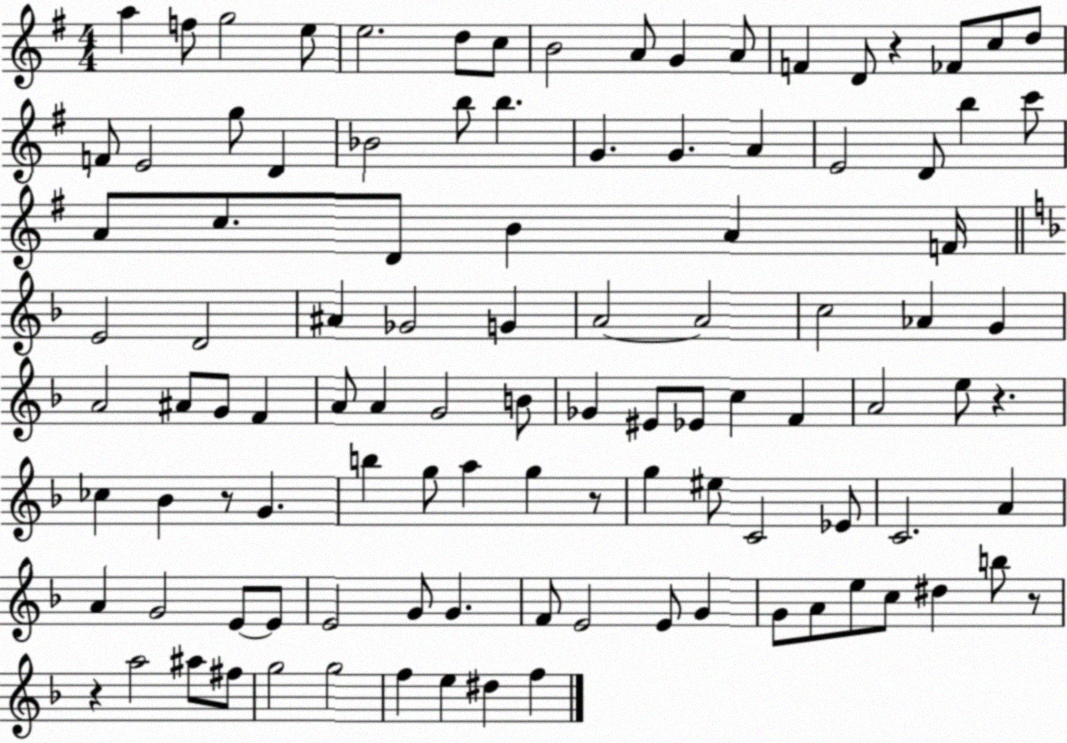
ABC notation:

X:1
T:
M:4/4
L:1/8
K:G
a2 =f g4 e | e6 d c | B4 A G2 A | =F2 D z2 _F c d |
=F E4 g D2 | _B4 =b =b3 | G3 G3 A2 | E4 D b2 c' |
A c3/2 D B2 A2 =F/2 ||
K:F
E4 D4 | ^A2 _G4 =G2 | A4- A4 | c4 _A2 G2 |
A4 ^A G F2 | A A2 G4 =B | _G2 ^E _E c2 F2 | A4 e z3 |
_c2 B2 z G3 | =b2 g a2 g2 z | g2 ^e C4 _E | C6 A2 |
A2 G4 E- E | E4 G G3 | F E4 E G2 | G A e c ^d2 =b z |
z2 a4 ^a ^f | g4 g4 | f2 e2 ^d2 f2 |]